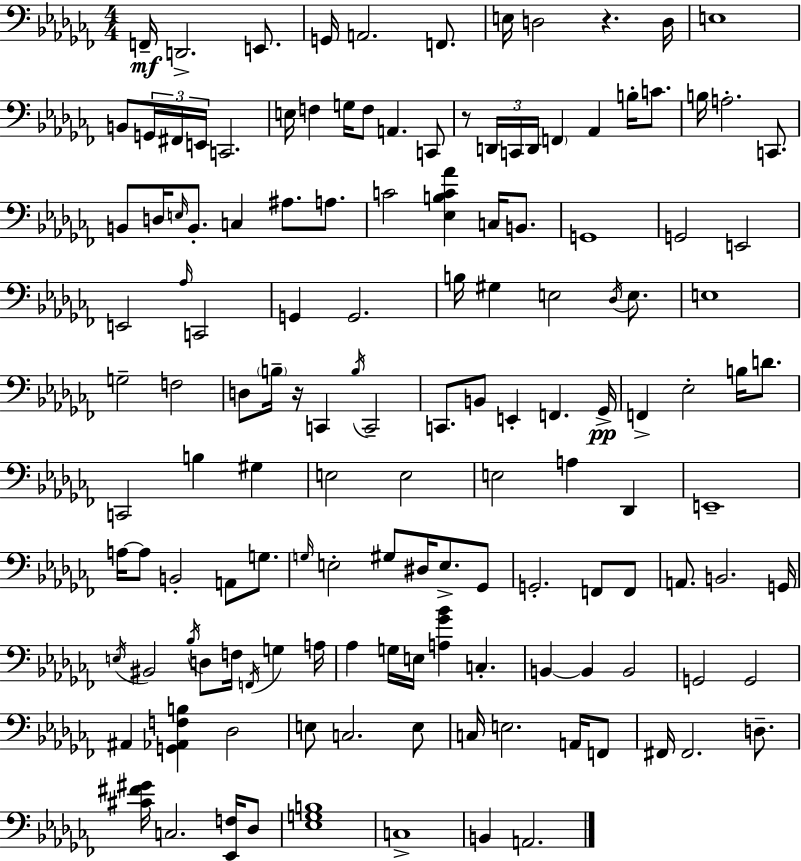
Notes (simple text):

F2/s D2/h. E2/e. G2/s A2/h. F2/e. E3/s D3/h R/q. D3/s E3/w B2/e 3(G2/s F#2/s E2/s) C2/h. E3/s F3/q G3/s F3/e A2/q. C2/e R/e 3(D2/s C2/s D2/s) F2/q Ab2/q B3/s C4/e. B3/s A3/h. C2/e. B2/e D3/s {E3/s} B2/e. C3/q A#3/e. A3/e. C4/h [Eb3,B3,C4,Ab4]/q C3/s B2/e. G2/w G2/h E2/h E2/h {Ab3/s} C2/h G2/q G2/h. B3/s G#3/q E3/h {Db3/s} E3/e. E3/w G3/h F3/h D3/e B3/s R/s C2/q {B3/s} C2/h C2/e. B2/e E2/q F2/q. Gb2/s F2/q Eb3/h B3/s D4/e. C2/h B3/q G#3/q E3/h E3/h E3/h A3/q Db2/q E2/w A3/s A3/e B2/h A2/e G3/e. {G3/s} E3/h G#3/e D#3/s E3/e. Gb2/e G2/h. F2/e F2/e A2/e. B2/h. G2/s {E3/s} B#2/h {Bb3/s} D3/e F3/s {F2/s} G3/q A3/s Ab3/q G3/s E3/s [A3,Gb4,Bb4]/q C3/q. B2/q B2/q B2/h G2/h G2/h A#2/q [G2,Ab2,F3,B3]/q Db3/h E3/e C3/h. E3/e C3/s E3/h. A2/s F2/e F#2/s F#2/h. D3/e. [C#4,F#4,G#4]/s C3/h. [Eb2,F3]/s Db3/e [Eb3,G3,B3]/w C3/w B2/q A2/h.